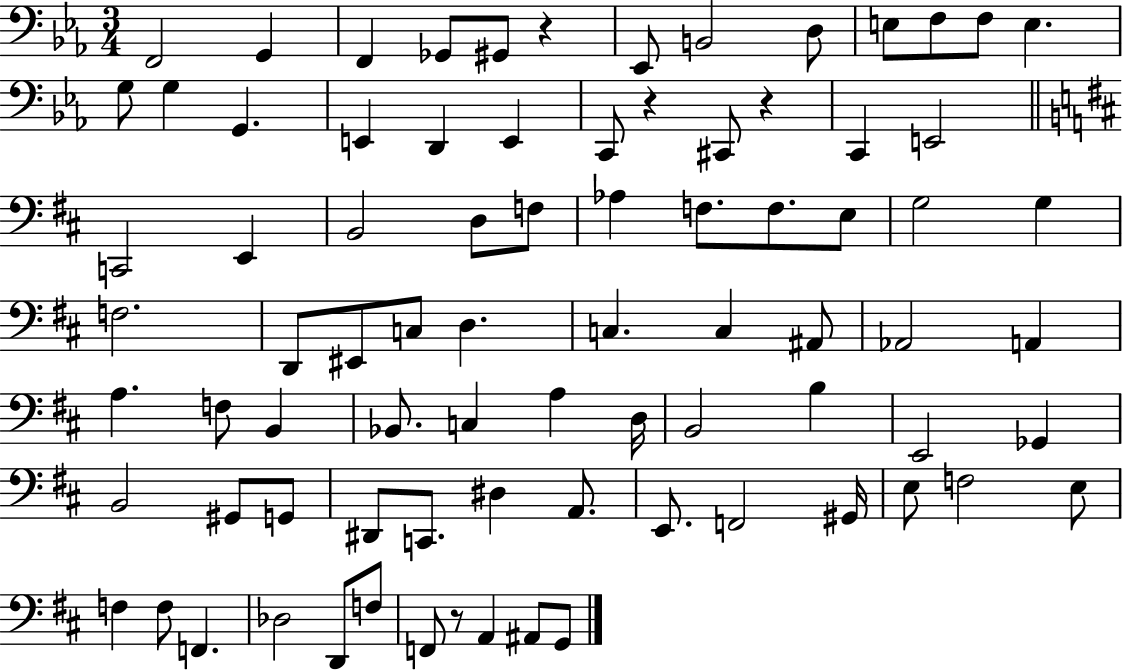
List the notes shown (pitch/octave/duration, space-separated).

F2/h G2/q F2/q Gb2/e G#2/e R/q Eb2/e B2/h D3/e E3/e F3/e F3/e E3/q. G3/e G3/q G2/q. E2/q D2/q E2/q C2/e R/q C#2/e R/q C2/q E2/h C2/h E2/q B2/h D3/e F3/e Ab3/q F3/e. F3/e. E3/e G3/h G3/q F3/h. D2/e E#2/e C3/e D3/q. C3/q. C3/q A#2/e Ab2/h A2/q A3/q. F3/e B2/q Bb2/e. C3/q A3/q D3/s B2/h B3/q E2/h Gb2/q B2/h G#2/e G2/e D#2/e C2/e. D#3/q A2/e. E2/e. F2/h G#2/s E3/e F3/h E3/e F3/q F3/e F2/q. Db3/h D2/e F3/e F2/e R/e A2/q A#2/e G2/e